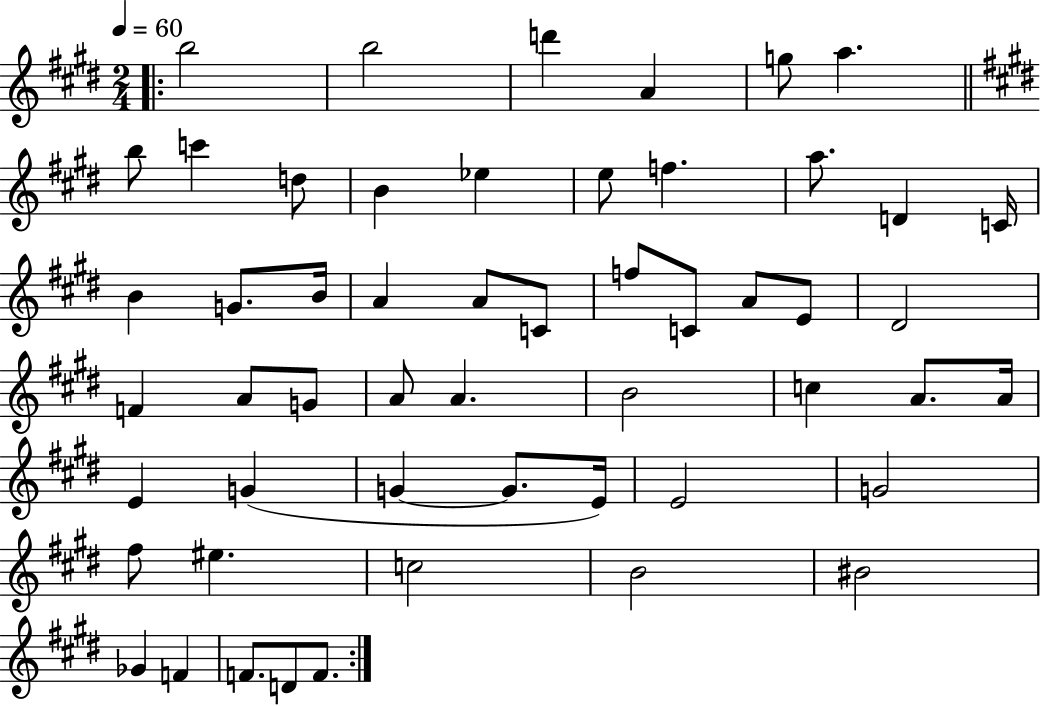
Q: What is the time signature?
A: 2/4